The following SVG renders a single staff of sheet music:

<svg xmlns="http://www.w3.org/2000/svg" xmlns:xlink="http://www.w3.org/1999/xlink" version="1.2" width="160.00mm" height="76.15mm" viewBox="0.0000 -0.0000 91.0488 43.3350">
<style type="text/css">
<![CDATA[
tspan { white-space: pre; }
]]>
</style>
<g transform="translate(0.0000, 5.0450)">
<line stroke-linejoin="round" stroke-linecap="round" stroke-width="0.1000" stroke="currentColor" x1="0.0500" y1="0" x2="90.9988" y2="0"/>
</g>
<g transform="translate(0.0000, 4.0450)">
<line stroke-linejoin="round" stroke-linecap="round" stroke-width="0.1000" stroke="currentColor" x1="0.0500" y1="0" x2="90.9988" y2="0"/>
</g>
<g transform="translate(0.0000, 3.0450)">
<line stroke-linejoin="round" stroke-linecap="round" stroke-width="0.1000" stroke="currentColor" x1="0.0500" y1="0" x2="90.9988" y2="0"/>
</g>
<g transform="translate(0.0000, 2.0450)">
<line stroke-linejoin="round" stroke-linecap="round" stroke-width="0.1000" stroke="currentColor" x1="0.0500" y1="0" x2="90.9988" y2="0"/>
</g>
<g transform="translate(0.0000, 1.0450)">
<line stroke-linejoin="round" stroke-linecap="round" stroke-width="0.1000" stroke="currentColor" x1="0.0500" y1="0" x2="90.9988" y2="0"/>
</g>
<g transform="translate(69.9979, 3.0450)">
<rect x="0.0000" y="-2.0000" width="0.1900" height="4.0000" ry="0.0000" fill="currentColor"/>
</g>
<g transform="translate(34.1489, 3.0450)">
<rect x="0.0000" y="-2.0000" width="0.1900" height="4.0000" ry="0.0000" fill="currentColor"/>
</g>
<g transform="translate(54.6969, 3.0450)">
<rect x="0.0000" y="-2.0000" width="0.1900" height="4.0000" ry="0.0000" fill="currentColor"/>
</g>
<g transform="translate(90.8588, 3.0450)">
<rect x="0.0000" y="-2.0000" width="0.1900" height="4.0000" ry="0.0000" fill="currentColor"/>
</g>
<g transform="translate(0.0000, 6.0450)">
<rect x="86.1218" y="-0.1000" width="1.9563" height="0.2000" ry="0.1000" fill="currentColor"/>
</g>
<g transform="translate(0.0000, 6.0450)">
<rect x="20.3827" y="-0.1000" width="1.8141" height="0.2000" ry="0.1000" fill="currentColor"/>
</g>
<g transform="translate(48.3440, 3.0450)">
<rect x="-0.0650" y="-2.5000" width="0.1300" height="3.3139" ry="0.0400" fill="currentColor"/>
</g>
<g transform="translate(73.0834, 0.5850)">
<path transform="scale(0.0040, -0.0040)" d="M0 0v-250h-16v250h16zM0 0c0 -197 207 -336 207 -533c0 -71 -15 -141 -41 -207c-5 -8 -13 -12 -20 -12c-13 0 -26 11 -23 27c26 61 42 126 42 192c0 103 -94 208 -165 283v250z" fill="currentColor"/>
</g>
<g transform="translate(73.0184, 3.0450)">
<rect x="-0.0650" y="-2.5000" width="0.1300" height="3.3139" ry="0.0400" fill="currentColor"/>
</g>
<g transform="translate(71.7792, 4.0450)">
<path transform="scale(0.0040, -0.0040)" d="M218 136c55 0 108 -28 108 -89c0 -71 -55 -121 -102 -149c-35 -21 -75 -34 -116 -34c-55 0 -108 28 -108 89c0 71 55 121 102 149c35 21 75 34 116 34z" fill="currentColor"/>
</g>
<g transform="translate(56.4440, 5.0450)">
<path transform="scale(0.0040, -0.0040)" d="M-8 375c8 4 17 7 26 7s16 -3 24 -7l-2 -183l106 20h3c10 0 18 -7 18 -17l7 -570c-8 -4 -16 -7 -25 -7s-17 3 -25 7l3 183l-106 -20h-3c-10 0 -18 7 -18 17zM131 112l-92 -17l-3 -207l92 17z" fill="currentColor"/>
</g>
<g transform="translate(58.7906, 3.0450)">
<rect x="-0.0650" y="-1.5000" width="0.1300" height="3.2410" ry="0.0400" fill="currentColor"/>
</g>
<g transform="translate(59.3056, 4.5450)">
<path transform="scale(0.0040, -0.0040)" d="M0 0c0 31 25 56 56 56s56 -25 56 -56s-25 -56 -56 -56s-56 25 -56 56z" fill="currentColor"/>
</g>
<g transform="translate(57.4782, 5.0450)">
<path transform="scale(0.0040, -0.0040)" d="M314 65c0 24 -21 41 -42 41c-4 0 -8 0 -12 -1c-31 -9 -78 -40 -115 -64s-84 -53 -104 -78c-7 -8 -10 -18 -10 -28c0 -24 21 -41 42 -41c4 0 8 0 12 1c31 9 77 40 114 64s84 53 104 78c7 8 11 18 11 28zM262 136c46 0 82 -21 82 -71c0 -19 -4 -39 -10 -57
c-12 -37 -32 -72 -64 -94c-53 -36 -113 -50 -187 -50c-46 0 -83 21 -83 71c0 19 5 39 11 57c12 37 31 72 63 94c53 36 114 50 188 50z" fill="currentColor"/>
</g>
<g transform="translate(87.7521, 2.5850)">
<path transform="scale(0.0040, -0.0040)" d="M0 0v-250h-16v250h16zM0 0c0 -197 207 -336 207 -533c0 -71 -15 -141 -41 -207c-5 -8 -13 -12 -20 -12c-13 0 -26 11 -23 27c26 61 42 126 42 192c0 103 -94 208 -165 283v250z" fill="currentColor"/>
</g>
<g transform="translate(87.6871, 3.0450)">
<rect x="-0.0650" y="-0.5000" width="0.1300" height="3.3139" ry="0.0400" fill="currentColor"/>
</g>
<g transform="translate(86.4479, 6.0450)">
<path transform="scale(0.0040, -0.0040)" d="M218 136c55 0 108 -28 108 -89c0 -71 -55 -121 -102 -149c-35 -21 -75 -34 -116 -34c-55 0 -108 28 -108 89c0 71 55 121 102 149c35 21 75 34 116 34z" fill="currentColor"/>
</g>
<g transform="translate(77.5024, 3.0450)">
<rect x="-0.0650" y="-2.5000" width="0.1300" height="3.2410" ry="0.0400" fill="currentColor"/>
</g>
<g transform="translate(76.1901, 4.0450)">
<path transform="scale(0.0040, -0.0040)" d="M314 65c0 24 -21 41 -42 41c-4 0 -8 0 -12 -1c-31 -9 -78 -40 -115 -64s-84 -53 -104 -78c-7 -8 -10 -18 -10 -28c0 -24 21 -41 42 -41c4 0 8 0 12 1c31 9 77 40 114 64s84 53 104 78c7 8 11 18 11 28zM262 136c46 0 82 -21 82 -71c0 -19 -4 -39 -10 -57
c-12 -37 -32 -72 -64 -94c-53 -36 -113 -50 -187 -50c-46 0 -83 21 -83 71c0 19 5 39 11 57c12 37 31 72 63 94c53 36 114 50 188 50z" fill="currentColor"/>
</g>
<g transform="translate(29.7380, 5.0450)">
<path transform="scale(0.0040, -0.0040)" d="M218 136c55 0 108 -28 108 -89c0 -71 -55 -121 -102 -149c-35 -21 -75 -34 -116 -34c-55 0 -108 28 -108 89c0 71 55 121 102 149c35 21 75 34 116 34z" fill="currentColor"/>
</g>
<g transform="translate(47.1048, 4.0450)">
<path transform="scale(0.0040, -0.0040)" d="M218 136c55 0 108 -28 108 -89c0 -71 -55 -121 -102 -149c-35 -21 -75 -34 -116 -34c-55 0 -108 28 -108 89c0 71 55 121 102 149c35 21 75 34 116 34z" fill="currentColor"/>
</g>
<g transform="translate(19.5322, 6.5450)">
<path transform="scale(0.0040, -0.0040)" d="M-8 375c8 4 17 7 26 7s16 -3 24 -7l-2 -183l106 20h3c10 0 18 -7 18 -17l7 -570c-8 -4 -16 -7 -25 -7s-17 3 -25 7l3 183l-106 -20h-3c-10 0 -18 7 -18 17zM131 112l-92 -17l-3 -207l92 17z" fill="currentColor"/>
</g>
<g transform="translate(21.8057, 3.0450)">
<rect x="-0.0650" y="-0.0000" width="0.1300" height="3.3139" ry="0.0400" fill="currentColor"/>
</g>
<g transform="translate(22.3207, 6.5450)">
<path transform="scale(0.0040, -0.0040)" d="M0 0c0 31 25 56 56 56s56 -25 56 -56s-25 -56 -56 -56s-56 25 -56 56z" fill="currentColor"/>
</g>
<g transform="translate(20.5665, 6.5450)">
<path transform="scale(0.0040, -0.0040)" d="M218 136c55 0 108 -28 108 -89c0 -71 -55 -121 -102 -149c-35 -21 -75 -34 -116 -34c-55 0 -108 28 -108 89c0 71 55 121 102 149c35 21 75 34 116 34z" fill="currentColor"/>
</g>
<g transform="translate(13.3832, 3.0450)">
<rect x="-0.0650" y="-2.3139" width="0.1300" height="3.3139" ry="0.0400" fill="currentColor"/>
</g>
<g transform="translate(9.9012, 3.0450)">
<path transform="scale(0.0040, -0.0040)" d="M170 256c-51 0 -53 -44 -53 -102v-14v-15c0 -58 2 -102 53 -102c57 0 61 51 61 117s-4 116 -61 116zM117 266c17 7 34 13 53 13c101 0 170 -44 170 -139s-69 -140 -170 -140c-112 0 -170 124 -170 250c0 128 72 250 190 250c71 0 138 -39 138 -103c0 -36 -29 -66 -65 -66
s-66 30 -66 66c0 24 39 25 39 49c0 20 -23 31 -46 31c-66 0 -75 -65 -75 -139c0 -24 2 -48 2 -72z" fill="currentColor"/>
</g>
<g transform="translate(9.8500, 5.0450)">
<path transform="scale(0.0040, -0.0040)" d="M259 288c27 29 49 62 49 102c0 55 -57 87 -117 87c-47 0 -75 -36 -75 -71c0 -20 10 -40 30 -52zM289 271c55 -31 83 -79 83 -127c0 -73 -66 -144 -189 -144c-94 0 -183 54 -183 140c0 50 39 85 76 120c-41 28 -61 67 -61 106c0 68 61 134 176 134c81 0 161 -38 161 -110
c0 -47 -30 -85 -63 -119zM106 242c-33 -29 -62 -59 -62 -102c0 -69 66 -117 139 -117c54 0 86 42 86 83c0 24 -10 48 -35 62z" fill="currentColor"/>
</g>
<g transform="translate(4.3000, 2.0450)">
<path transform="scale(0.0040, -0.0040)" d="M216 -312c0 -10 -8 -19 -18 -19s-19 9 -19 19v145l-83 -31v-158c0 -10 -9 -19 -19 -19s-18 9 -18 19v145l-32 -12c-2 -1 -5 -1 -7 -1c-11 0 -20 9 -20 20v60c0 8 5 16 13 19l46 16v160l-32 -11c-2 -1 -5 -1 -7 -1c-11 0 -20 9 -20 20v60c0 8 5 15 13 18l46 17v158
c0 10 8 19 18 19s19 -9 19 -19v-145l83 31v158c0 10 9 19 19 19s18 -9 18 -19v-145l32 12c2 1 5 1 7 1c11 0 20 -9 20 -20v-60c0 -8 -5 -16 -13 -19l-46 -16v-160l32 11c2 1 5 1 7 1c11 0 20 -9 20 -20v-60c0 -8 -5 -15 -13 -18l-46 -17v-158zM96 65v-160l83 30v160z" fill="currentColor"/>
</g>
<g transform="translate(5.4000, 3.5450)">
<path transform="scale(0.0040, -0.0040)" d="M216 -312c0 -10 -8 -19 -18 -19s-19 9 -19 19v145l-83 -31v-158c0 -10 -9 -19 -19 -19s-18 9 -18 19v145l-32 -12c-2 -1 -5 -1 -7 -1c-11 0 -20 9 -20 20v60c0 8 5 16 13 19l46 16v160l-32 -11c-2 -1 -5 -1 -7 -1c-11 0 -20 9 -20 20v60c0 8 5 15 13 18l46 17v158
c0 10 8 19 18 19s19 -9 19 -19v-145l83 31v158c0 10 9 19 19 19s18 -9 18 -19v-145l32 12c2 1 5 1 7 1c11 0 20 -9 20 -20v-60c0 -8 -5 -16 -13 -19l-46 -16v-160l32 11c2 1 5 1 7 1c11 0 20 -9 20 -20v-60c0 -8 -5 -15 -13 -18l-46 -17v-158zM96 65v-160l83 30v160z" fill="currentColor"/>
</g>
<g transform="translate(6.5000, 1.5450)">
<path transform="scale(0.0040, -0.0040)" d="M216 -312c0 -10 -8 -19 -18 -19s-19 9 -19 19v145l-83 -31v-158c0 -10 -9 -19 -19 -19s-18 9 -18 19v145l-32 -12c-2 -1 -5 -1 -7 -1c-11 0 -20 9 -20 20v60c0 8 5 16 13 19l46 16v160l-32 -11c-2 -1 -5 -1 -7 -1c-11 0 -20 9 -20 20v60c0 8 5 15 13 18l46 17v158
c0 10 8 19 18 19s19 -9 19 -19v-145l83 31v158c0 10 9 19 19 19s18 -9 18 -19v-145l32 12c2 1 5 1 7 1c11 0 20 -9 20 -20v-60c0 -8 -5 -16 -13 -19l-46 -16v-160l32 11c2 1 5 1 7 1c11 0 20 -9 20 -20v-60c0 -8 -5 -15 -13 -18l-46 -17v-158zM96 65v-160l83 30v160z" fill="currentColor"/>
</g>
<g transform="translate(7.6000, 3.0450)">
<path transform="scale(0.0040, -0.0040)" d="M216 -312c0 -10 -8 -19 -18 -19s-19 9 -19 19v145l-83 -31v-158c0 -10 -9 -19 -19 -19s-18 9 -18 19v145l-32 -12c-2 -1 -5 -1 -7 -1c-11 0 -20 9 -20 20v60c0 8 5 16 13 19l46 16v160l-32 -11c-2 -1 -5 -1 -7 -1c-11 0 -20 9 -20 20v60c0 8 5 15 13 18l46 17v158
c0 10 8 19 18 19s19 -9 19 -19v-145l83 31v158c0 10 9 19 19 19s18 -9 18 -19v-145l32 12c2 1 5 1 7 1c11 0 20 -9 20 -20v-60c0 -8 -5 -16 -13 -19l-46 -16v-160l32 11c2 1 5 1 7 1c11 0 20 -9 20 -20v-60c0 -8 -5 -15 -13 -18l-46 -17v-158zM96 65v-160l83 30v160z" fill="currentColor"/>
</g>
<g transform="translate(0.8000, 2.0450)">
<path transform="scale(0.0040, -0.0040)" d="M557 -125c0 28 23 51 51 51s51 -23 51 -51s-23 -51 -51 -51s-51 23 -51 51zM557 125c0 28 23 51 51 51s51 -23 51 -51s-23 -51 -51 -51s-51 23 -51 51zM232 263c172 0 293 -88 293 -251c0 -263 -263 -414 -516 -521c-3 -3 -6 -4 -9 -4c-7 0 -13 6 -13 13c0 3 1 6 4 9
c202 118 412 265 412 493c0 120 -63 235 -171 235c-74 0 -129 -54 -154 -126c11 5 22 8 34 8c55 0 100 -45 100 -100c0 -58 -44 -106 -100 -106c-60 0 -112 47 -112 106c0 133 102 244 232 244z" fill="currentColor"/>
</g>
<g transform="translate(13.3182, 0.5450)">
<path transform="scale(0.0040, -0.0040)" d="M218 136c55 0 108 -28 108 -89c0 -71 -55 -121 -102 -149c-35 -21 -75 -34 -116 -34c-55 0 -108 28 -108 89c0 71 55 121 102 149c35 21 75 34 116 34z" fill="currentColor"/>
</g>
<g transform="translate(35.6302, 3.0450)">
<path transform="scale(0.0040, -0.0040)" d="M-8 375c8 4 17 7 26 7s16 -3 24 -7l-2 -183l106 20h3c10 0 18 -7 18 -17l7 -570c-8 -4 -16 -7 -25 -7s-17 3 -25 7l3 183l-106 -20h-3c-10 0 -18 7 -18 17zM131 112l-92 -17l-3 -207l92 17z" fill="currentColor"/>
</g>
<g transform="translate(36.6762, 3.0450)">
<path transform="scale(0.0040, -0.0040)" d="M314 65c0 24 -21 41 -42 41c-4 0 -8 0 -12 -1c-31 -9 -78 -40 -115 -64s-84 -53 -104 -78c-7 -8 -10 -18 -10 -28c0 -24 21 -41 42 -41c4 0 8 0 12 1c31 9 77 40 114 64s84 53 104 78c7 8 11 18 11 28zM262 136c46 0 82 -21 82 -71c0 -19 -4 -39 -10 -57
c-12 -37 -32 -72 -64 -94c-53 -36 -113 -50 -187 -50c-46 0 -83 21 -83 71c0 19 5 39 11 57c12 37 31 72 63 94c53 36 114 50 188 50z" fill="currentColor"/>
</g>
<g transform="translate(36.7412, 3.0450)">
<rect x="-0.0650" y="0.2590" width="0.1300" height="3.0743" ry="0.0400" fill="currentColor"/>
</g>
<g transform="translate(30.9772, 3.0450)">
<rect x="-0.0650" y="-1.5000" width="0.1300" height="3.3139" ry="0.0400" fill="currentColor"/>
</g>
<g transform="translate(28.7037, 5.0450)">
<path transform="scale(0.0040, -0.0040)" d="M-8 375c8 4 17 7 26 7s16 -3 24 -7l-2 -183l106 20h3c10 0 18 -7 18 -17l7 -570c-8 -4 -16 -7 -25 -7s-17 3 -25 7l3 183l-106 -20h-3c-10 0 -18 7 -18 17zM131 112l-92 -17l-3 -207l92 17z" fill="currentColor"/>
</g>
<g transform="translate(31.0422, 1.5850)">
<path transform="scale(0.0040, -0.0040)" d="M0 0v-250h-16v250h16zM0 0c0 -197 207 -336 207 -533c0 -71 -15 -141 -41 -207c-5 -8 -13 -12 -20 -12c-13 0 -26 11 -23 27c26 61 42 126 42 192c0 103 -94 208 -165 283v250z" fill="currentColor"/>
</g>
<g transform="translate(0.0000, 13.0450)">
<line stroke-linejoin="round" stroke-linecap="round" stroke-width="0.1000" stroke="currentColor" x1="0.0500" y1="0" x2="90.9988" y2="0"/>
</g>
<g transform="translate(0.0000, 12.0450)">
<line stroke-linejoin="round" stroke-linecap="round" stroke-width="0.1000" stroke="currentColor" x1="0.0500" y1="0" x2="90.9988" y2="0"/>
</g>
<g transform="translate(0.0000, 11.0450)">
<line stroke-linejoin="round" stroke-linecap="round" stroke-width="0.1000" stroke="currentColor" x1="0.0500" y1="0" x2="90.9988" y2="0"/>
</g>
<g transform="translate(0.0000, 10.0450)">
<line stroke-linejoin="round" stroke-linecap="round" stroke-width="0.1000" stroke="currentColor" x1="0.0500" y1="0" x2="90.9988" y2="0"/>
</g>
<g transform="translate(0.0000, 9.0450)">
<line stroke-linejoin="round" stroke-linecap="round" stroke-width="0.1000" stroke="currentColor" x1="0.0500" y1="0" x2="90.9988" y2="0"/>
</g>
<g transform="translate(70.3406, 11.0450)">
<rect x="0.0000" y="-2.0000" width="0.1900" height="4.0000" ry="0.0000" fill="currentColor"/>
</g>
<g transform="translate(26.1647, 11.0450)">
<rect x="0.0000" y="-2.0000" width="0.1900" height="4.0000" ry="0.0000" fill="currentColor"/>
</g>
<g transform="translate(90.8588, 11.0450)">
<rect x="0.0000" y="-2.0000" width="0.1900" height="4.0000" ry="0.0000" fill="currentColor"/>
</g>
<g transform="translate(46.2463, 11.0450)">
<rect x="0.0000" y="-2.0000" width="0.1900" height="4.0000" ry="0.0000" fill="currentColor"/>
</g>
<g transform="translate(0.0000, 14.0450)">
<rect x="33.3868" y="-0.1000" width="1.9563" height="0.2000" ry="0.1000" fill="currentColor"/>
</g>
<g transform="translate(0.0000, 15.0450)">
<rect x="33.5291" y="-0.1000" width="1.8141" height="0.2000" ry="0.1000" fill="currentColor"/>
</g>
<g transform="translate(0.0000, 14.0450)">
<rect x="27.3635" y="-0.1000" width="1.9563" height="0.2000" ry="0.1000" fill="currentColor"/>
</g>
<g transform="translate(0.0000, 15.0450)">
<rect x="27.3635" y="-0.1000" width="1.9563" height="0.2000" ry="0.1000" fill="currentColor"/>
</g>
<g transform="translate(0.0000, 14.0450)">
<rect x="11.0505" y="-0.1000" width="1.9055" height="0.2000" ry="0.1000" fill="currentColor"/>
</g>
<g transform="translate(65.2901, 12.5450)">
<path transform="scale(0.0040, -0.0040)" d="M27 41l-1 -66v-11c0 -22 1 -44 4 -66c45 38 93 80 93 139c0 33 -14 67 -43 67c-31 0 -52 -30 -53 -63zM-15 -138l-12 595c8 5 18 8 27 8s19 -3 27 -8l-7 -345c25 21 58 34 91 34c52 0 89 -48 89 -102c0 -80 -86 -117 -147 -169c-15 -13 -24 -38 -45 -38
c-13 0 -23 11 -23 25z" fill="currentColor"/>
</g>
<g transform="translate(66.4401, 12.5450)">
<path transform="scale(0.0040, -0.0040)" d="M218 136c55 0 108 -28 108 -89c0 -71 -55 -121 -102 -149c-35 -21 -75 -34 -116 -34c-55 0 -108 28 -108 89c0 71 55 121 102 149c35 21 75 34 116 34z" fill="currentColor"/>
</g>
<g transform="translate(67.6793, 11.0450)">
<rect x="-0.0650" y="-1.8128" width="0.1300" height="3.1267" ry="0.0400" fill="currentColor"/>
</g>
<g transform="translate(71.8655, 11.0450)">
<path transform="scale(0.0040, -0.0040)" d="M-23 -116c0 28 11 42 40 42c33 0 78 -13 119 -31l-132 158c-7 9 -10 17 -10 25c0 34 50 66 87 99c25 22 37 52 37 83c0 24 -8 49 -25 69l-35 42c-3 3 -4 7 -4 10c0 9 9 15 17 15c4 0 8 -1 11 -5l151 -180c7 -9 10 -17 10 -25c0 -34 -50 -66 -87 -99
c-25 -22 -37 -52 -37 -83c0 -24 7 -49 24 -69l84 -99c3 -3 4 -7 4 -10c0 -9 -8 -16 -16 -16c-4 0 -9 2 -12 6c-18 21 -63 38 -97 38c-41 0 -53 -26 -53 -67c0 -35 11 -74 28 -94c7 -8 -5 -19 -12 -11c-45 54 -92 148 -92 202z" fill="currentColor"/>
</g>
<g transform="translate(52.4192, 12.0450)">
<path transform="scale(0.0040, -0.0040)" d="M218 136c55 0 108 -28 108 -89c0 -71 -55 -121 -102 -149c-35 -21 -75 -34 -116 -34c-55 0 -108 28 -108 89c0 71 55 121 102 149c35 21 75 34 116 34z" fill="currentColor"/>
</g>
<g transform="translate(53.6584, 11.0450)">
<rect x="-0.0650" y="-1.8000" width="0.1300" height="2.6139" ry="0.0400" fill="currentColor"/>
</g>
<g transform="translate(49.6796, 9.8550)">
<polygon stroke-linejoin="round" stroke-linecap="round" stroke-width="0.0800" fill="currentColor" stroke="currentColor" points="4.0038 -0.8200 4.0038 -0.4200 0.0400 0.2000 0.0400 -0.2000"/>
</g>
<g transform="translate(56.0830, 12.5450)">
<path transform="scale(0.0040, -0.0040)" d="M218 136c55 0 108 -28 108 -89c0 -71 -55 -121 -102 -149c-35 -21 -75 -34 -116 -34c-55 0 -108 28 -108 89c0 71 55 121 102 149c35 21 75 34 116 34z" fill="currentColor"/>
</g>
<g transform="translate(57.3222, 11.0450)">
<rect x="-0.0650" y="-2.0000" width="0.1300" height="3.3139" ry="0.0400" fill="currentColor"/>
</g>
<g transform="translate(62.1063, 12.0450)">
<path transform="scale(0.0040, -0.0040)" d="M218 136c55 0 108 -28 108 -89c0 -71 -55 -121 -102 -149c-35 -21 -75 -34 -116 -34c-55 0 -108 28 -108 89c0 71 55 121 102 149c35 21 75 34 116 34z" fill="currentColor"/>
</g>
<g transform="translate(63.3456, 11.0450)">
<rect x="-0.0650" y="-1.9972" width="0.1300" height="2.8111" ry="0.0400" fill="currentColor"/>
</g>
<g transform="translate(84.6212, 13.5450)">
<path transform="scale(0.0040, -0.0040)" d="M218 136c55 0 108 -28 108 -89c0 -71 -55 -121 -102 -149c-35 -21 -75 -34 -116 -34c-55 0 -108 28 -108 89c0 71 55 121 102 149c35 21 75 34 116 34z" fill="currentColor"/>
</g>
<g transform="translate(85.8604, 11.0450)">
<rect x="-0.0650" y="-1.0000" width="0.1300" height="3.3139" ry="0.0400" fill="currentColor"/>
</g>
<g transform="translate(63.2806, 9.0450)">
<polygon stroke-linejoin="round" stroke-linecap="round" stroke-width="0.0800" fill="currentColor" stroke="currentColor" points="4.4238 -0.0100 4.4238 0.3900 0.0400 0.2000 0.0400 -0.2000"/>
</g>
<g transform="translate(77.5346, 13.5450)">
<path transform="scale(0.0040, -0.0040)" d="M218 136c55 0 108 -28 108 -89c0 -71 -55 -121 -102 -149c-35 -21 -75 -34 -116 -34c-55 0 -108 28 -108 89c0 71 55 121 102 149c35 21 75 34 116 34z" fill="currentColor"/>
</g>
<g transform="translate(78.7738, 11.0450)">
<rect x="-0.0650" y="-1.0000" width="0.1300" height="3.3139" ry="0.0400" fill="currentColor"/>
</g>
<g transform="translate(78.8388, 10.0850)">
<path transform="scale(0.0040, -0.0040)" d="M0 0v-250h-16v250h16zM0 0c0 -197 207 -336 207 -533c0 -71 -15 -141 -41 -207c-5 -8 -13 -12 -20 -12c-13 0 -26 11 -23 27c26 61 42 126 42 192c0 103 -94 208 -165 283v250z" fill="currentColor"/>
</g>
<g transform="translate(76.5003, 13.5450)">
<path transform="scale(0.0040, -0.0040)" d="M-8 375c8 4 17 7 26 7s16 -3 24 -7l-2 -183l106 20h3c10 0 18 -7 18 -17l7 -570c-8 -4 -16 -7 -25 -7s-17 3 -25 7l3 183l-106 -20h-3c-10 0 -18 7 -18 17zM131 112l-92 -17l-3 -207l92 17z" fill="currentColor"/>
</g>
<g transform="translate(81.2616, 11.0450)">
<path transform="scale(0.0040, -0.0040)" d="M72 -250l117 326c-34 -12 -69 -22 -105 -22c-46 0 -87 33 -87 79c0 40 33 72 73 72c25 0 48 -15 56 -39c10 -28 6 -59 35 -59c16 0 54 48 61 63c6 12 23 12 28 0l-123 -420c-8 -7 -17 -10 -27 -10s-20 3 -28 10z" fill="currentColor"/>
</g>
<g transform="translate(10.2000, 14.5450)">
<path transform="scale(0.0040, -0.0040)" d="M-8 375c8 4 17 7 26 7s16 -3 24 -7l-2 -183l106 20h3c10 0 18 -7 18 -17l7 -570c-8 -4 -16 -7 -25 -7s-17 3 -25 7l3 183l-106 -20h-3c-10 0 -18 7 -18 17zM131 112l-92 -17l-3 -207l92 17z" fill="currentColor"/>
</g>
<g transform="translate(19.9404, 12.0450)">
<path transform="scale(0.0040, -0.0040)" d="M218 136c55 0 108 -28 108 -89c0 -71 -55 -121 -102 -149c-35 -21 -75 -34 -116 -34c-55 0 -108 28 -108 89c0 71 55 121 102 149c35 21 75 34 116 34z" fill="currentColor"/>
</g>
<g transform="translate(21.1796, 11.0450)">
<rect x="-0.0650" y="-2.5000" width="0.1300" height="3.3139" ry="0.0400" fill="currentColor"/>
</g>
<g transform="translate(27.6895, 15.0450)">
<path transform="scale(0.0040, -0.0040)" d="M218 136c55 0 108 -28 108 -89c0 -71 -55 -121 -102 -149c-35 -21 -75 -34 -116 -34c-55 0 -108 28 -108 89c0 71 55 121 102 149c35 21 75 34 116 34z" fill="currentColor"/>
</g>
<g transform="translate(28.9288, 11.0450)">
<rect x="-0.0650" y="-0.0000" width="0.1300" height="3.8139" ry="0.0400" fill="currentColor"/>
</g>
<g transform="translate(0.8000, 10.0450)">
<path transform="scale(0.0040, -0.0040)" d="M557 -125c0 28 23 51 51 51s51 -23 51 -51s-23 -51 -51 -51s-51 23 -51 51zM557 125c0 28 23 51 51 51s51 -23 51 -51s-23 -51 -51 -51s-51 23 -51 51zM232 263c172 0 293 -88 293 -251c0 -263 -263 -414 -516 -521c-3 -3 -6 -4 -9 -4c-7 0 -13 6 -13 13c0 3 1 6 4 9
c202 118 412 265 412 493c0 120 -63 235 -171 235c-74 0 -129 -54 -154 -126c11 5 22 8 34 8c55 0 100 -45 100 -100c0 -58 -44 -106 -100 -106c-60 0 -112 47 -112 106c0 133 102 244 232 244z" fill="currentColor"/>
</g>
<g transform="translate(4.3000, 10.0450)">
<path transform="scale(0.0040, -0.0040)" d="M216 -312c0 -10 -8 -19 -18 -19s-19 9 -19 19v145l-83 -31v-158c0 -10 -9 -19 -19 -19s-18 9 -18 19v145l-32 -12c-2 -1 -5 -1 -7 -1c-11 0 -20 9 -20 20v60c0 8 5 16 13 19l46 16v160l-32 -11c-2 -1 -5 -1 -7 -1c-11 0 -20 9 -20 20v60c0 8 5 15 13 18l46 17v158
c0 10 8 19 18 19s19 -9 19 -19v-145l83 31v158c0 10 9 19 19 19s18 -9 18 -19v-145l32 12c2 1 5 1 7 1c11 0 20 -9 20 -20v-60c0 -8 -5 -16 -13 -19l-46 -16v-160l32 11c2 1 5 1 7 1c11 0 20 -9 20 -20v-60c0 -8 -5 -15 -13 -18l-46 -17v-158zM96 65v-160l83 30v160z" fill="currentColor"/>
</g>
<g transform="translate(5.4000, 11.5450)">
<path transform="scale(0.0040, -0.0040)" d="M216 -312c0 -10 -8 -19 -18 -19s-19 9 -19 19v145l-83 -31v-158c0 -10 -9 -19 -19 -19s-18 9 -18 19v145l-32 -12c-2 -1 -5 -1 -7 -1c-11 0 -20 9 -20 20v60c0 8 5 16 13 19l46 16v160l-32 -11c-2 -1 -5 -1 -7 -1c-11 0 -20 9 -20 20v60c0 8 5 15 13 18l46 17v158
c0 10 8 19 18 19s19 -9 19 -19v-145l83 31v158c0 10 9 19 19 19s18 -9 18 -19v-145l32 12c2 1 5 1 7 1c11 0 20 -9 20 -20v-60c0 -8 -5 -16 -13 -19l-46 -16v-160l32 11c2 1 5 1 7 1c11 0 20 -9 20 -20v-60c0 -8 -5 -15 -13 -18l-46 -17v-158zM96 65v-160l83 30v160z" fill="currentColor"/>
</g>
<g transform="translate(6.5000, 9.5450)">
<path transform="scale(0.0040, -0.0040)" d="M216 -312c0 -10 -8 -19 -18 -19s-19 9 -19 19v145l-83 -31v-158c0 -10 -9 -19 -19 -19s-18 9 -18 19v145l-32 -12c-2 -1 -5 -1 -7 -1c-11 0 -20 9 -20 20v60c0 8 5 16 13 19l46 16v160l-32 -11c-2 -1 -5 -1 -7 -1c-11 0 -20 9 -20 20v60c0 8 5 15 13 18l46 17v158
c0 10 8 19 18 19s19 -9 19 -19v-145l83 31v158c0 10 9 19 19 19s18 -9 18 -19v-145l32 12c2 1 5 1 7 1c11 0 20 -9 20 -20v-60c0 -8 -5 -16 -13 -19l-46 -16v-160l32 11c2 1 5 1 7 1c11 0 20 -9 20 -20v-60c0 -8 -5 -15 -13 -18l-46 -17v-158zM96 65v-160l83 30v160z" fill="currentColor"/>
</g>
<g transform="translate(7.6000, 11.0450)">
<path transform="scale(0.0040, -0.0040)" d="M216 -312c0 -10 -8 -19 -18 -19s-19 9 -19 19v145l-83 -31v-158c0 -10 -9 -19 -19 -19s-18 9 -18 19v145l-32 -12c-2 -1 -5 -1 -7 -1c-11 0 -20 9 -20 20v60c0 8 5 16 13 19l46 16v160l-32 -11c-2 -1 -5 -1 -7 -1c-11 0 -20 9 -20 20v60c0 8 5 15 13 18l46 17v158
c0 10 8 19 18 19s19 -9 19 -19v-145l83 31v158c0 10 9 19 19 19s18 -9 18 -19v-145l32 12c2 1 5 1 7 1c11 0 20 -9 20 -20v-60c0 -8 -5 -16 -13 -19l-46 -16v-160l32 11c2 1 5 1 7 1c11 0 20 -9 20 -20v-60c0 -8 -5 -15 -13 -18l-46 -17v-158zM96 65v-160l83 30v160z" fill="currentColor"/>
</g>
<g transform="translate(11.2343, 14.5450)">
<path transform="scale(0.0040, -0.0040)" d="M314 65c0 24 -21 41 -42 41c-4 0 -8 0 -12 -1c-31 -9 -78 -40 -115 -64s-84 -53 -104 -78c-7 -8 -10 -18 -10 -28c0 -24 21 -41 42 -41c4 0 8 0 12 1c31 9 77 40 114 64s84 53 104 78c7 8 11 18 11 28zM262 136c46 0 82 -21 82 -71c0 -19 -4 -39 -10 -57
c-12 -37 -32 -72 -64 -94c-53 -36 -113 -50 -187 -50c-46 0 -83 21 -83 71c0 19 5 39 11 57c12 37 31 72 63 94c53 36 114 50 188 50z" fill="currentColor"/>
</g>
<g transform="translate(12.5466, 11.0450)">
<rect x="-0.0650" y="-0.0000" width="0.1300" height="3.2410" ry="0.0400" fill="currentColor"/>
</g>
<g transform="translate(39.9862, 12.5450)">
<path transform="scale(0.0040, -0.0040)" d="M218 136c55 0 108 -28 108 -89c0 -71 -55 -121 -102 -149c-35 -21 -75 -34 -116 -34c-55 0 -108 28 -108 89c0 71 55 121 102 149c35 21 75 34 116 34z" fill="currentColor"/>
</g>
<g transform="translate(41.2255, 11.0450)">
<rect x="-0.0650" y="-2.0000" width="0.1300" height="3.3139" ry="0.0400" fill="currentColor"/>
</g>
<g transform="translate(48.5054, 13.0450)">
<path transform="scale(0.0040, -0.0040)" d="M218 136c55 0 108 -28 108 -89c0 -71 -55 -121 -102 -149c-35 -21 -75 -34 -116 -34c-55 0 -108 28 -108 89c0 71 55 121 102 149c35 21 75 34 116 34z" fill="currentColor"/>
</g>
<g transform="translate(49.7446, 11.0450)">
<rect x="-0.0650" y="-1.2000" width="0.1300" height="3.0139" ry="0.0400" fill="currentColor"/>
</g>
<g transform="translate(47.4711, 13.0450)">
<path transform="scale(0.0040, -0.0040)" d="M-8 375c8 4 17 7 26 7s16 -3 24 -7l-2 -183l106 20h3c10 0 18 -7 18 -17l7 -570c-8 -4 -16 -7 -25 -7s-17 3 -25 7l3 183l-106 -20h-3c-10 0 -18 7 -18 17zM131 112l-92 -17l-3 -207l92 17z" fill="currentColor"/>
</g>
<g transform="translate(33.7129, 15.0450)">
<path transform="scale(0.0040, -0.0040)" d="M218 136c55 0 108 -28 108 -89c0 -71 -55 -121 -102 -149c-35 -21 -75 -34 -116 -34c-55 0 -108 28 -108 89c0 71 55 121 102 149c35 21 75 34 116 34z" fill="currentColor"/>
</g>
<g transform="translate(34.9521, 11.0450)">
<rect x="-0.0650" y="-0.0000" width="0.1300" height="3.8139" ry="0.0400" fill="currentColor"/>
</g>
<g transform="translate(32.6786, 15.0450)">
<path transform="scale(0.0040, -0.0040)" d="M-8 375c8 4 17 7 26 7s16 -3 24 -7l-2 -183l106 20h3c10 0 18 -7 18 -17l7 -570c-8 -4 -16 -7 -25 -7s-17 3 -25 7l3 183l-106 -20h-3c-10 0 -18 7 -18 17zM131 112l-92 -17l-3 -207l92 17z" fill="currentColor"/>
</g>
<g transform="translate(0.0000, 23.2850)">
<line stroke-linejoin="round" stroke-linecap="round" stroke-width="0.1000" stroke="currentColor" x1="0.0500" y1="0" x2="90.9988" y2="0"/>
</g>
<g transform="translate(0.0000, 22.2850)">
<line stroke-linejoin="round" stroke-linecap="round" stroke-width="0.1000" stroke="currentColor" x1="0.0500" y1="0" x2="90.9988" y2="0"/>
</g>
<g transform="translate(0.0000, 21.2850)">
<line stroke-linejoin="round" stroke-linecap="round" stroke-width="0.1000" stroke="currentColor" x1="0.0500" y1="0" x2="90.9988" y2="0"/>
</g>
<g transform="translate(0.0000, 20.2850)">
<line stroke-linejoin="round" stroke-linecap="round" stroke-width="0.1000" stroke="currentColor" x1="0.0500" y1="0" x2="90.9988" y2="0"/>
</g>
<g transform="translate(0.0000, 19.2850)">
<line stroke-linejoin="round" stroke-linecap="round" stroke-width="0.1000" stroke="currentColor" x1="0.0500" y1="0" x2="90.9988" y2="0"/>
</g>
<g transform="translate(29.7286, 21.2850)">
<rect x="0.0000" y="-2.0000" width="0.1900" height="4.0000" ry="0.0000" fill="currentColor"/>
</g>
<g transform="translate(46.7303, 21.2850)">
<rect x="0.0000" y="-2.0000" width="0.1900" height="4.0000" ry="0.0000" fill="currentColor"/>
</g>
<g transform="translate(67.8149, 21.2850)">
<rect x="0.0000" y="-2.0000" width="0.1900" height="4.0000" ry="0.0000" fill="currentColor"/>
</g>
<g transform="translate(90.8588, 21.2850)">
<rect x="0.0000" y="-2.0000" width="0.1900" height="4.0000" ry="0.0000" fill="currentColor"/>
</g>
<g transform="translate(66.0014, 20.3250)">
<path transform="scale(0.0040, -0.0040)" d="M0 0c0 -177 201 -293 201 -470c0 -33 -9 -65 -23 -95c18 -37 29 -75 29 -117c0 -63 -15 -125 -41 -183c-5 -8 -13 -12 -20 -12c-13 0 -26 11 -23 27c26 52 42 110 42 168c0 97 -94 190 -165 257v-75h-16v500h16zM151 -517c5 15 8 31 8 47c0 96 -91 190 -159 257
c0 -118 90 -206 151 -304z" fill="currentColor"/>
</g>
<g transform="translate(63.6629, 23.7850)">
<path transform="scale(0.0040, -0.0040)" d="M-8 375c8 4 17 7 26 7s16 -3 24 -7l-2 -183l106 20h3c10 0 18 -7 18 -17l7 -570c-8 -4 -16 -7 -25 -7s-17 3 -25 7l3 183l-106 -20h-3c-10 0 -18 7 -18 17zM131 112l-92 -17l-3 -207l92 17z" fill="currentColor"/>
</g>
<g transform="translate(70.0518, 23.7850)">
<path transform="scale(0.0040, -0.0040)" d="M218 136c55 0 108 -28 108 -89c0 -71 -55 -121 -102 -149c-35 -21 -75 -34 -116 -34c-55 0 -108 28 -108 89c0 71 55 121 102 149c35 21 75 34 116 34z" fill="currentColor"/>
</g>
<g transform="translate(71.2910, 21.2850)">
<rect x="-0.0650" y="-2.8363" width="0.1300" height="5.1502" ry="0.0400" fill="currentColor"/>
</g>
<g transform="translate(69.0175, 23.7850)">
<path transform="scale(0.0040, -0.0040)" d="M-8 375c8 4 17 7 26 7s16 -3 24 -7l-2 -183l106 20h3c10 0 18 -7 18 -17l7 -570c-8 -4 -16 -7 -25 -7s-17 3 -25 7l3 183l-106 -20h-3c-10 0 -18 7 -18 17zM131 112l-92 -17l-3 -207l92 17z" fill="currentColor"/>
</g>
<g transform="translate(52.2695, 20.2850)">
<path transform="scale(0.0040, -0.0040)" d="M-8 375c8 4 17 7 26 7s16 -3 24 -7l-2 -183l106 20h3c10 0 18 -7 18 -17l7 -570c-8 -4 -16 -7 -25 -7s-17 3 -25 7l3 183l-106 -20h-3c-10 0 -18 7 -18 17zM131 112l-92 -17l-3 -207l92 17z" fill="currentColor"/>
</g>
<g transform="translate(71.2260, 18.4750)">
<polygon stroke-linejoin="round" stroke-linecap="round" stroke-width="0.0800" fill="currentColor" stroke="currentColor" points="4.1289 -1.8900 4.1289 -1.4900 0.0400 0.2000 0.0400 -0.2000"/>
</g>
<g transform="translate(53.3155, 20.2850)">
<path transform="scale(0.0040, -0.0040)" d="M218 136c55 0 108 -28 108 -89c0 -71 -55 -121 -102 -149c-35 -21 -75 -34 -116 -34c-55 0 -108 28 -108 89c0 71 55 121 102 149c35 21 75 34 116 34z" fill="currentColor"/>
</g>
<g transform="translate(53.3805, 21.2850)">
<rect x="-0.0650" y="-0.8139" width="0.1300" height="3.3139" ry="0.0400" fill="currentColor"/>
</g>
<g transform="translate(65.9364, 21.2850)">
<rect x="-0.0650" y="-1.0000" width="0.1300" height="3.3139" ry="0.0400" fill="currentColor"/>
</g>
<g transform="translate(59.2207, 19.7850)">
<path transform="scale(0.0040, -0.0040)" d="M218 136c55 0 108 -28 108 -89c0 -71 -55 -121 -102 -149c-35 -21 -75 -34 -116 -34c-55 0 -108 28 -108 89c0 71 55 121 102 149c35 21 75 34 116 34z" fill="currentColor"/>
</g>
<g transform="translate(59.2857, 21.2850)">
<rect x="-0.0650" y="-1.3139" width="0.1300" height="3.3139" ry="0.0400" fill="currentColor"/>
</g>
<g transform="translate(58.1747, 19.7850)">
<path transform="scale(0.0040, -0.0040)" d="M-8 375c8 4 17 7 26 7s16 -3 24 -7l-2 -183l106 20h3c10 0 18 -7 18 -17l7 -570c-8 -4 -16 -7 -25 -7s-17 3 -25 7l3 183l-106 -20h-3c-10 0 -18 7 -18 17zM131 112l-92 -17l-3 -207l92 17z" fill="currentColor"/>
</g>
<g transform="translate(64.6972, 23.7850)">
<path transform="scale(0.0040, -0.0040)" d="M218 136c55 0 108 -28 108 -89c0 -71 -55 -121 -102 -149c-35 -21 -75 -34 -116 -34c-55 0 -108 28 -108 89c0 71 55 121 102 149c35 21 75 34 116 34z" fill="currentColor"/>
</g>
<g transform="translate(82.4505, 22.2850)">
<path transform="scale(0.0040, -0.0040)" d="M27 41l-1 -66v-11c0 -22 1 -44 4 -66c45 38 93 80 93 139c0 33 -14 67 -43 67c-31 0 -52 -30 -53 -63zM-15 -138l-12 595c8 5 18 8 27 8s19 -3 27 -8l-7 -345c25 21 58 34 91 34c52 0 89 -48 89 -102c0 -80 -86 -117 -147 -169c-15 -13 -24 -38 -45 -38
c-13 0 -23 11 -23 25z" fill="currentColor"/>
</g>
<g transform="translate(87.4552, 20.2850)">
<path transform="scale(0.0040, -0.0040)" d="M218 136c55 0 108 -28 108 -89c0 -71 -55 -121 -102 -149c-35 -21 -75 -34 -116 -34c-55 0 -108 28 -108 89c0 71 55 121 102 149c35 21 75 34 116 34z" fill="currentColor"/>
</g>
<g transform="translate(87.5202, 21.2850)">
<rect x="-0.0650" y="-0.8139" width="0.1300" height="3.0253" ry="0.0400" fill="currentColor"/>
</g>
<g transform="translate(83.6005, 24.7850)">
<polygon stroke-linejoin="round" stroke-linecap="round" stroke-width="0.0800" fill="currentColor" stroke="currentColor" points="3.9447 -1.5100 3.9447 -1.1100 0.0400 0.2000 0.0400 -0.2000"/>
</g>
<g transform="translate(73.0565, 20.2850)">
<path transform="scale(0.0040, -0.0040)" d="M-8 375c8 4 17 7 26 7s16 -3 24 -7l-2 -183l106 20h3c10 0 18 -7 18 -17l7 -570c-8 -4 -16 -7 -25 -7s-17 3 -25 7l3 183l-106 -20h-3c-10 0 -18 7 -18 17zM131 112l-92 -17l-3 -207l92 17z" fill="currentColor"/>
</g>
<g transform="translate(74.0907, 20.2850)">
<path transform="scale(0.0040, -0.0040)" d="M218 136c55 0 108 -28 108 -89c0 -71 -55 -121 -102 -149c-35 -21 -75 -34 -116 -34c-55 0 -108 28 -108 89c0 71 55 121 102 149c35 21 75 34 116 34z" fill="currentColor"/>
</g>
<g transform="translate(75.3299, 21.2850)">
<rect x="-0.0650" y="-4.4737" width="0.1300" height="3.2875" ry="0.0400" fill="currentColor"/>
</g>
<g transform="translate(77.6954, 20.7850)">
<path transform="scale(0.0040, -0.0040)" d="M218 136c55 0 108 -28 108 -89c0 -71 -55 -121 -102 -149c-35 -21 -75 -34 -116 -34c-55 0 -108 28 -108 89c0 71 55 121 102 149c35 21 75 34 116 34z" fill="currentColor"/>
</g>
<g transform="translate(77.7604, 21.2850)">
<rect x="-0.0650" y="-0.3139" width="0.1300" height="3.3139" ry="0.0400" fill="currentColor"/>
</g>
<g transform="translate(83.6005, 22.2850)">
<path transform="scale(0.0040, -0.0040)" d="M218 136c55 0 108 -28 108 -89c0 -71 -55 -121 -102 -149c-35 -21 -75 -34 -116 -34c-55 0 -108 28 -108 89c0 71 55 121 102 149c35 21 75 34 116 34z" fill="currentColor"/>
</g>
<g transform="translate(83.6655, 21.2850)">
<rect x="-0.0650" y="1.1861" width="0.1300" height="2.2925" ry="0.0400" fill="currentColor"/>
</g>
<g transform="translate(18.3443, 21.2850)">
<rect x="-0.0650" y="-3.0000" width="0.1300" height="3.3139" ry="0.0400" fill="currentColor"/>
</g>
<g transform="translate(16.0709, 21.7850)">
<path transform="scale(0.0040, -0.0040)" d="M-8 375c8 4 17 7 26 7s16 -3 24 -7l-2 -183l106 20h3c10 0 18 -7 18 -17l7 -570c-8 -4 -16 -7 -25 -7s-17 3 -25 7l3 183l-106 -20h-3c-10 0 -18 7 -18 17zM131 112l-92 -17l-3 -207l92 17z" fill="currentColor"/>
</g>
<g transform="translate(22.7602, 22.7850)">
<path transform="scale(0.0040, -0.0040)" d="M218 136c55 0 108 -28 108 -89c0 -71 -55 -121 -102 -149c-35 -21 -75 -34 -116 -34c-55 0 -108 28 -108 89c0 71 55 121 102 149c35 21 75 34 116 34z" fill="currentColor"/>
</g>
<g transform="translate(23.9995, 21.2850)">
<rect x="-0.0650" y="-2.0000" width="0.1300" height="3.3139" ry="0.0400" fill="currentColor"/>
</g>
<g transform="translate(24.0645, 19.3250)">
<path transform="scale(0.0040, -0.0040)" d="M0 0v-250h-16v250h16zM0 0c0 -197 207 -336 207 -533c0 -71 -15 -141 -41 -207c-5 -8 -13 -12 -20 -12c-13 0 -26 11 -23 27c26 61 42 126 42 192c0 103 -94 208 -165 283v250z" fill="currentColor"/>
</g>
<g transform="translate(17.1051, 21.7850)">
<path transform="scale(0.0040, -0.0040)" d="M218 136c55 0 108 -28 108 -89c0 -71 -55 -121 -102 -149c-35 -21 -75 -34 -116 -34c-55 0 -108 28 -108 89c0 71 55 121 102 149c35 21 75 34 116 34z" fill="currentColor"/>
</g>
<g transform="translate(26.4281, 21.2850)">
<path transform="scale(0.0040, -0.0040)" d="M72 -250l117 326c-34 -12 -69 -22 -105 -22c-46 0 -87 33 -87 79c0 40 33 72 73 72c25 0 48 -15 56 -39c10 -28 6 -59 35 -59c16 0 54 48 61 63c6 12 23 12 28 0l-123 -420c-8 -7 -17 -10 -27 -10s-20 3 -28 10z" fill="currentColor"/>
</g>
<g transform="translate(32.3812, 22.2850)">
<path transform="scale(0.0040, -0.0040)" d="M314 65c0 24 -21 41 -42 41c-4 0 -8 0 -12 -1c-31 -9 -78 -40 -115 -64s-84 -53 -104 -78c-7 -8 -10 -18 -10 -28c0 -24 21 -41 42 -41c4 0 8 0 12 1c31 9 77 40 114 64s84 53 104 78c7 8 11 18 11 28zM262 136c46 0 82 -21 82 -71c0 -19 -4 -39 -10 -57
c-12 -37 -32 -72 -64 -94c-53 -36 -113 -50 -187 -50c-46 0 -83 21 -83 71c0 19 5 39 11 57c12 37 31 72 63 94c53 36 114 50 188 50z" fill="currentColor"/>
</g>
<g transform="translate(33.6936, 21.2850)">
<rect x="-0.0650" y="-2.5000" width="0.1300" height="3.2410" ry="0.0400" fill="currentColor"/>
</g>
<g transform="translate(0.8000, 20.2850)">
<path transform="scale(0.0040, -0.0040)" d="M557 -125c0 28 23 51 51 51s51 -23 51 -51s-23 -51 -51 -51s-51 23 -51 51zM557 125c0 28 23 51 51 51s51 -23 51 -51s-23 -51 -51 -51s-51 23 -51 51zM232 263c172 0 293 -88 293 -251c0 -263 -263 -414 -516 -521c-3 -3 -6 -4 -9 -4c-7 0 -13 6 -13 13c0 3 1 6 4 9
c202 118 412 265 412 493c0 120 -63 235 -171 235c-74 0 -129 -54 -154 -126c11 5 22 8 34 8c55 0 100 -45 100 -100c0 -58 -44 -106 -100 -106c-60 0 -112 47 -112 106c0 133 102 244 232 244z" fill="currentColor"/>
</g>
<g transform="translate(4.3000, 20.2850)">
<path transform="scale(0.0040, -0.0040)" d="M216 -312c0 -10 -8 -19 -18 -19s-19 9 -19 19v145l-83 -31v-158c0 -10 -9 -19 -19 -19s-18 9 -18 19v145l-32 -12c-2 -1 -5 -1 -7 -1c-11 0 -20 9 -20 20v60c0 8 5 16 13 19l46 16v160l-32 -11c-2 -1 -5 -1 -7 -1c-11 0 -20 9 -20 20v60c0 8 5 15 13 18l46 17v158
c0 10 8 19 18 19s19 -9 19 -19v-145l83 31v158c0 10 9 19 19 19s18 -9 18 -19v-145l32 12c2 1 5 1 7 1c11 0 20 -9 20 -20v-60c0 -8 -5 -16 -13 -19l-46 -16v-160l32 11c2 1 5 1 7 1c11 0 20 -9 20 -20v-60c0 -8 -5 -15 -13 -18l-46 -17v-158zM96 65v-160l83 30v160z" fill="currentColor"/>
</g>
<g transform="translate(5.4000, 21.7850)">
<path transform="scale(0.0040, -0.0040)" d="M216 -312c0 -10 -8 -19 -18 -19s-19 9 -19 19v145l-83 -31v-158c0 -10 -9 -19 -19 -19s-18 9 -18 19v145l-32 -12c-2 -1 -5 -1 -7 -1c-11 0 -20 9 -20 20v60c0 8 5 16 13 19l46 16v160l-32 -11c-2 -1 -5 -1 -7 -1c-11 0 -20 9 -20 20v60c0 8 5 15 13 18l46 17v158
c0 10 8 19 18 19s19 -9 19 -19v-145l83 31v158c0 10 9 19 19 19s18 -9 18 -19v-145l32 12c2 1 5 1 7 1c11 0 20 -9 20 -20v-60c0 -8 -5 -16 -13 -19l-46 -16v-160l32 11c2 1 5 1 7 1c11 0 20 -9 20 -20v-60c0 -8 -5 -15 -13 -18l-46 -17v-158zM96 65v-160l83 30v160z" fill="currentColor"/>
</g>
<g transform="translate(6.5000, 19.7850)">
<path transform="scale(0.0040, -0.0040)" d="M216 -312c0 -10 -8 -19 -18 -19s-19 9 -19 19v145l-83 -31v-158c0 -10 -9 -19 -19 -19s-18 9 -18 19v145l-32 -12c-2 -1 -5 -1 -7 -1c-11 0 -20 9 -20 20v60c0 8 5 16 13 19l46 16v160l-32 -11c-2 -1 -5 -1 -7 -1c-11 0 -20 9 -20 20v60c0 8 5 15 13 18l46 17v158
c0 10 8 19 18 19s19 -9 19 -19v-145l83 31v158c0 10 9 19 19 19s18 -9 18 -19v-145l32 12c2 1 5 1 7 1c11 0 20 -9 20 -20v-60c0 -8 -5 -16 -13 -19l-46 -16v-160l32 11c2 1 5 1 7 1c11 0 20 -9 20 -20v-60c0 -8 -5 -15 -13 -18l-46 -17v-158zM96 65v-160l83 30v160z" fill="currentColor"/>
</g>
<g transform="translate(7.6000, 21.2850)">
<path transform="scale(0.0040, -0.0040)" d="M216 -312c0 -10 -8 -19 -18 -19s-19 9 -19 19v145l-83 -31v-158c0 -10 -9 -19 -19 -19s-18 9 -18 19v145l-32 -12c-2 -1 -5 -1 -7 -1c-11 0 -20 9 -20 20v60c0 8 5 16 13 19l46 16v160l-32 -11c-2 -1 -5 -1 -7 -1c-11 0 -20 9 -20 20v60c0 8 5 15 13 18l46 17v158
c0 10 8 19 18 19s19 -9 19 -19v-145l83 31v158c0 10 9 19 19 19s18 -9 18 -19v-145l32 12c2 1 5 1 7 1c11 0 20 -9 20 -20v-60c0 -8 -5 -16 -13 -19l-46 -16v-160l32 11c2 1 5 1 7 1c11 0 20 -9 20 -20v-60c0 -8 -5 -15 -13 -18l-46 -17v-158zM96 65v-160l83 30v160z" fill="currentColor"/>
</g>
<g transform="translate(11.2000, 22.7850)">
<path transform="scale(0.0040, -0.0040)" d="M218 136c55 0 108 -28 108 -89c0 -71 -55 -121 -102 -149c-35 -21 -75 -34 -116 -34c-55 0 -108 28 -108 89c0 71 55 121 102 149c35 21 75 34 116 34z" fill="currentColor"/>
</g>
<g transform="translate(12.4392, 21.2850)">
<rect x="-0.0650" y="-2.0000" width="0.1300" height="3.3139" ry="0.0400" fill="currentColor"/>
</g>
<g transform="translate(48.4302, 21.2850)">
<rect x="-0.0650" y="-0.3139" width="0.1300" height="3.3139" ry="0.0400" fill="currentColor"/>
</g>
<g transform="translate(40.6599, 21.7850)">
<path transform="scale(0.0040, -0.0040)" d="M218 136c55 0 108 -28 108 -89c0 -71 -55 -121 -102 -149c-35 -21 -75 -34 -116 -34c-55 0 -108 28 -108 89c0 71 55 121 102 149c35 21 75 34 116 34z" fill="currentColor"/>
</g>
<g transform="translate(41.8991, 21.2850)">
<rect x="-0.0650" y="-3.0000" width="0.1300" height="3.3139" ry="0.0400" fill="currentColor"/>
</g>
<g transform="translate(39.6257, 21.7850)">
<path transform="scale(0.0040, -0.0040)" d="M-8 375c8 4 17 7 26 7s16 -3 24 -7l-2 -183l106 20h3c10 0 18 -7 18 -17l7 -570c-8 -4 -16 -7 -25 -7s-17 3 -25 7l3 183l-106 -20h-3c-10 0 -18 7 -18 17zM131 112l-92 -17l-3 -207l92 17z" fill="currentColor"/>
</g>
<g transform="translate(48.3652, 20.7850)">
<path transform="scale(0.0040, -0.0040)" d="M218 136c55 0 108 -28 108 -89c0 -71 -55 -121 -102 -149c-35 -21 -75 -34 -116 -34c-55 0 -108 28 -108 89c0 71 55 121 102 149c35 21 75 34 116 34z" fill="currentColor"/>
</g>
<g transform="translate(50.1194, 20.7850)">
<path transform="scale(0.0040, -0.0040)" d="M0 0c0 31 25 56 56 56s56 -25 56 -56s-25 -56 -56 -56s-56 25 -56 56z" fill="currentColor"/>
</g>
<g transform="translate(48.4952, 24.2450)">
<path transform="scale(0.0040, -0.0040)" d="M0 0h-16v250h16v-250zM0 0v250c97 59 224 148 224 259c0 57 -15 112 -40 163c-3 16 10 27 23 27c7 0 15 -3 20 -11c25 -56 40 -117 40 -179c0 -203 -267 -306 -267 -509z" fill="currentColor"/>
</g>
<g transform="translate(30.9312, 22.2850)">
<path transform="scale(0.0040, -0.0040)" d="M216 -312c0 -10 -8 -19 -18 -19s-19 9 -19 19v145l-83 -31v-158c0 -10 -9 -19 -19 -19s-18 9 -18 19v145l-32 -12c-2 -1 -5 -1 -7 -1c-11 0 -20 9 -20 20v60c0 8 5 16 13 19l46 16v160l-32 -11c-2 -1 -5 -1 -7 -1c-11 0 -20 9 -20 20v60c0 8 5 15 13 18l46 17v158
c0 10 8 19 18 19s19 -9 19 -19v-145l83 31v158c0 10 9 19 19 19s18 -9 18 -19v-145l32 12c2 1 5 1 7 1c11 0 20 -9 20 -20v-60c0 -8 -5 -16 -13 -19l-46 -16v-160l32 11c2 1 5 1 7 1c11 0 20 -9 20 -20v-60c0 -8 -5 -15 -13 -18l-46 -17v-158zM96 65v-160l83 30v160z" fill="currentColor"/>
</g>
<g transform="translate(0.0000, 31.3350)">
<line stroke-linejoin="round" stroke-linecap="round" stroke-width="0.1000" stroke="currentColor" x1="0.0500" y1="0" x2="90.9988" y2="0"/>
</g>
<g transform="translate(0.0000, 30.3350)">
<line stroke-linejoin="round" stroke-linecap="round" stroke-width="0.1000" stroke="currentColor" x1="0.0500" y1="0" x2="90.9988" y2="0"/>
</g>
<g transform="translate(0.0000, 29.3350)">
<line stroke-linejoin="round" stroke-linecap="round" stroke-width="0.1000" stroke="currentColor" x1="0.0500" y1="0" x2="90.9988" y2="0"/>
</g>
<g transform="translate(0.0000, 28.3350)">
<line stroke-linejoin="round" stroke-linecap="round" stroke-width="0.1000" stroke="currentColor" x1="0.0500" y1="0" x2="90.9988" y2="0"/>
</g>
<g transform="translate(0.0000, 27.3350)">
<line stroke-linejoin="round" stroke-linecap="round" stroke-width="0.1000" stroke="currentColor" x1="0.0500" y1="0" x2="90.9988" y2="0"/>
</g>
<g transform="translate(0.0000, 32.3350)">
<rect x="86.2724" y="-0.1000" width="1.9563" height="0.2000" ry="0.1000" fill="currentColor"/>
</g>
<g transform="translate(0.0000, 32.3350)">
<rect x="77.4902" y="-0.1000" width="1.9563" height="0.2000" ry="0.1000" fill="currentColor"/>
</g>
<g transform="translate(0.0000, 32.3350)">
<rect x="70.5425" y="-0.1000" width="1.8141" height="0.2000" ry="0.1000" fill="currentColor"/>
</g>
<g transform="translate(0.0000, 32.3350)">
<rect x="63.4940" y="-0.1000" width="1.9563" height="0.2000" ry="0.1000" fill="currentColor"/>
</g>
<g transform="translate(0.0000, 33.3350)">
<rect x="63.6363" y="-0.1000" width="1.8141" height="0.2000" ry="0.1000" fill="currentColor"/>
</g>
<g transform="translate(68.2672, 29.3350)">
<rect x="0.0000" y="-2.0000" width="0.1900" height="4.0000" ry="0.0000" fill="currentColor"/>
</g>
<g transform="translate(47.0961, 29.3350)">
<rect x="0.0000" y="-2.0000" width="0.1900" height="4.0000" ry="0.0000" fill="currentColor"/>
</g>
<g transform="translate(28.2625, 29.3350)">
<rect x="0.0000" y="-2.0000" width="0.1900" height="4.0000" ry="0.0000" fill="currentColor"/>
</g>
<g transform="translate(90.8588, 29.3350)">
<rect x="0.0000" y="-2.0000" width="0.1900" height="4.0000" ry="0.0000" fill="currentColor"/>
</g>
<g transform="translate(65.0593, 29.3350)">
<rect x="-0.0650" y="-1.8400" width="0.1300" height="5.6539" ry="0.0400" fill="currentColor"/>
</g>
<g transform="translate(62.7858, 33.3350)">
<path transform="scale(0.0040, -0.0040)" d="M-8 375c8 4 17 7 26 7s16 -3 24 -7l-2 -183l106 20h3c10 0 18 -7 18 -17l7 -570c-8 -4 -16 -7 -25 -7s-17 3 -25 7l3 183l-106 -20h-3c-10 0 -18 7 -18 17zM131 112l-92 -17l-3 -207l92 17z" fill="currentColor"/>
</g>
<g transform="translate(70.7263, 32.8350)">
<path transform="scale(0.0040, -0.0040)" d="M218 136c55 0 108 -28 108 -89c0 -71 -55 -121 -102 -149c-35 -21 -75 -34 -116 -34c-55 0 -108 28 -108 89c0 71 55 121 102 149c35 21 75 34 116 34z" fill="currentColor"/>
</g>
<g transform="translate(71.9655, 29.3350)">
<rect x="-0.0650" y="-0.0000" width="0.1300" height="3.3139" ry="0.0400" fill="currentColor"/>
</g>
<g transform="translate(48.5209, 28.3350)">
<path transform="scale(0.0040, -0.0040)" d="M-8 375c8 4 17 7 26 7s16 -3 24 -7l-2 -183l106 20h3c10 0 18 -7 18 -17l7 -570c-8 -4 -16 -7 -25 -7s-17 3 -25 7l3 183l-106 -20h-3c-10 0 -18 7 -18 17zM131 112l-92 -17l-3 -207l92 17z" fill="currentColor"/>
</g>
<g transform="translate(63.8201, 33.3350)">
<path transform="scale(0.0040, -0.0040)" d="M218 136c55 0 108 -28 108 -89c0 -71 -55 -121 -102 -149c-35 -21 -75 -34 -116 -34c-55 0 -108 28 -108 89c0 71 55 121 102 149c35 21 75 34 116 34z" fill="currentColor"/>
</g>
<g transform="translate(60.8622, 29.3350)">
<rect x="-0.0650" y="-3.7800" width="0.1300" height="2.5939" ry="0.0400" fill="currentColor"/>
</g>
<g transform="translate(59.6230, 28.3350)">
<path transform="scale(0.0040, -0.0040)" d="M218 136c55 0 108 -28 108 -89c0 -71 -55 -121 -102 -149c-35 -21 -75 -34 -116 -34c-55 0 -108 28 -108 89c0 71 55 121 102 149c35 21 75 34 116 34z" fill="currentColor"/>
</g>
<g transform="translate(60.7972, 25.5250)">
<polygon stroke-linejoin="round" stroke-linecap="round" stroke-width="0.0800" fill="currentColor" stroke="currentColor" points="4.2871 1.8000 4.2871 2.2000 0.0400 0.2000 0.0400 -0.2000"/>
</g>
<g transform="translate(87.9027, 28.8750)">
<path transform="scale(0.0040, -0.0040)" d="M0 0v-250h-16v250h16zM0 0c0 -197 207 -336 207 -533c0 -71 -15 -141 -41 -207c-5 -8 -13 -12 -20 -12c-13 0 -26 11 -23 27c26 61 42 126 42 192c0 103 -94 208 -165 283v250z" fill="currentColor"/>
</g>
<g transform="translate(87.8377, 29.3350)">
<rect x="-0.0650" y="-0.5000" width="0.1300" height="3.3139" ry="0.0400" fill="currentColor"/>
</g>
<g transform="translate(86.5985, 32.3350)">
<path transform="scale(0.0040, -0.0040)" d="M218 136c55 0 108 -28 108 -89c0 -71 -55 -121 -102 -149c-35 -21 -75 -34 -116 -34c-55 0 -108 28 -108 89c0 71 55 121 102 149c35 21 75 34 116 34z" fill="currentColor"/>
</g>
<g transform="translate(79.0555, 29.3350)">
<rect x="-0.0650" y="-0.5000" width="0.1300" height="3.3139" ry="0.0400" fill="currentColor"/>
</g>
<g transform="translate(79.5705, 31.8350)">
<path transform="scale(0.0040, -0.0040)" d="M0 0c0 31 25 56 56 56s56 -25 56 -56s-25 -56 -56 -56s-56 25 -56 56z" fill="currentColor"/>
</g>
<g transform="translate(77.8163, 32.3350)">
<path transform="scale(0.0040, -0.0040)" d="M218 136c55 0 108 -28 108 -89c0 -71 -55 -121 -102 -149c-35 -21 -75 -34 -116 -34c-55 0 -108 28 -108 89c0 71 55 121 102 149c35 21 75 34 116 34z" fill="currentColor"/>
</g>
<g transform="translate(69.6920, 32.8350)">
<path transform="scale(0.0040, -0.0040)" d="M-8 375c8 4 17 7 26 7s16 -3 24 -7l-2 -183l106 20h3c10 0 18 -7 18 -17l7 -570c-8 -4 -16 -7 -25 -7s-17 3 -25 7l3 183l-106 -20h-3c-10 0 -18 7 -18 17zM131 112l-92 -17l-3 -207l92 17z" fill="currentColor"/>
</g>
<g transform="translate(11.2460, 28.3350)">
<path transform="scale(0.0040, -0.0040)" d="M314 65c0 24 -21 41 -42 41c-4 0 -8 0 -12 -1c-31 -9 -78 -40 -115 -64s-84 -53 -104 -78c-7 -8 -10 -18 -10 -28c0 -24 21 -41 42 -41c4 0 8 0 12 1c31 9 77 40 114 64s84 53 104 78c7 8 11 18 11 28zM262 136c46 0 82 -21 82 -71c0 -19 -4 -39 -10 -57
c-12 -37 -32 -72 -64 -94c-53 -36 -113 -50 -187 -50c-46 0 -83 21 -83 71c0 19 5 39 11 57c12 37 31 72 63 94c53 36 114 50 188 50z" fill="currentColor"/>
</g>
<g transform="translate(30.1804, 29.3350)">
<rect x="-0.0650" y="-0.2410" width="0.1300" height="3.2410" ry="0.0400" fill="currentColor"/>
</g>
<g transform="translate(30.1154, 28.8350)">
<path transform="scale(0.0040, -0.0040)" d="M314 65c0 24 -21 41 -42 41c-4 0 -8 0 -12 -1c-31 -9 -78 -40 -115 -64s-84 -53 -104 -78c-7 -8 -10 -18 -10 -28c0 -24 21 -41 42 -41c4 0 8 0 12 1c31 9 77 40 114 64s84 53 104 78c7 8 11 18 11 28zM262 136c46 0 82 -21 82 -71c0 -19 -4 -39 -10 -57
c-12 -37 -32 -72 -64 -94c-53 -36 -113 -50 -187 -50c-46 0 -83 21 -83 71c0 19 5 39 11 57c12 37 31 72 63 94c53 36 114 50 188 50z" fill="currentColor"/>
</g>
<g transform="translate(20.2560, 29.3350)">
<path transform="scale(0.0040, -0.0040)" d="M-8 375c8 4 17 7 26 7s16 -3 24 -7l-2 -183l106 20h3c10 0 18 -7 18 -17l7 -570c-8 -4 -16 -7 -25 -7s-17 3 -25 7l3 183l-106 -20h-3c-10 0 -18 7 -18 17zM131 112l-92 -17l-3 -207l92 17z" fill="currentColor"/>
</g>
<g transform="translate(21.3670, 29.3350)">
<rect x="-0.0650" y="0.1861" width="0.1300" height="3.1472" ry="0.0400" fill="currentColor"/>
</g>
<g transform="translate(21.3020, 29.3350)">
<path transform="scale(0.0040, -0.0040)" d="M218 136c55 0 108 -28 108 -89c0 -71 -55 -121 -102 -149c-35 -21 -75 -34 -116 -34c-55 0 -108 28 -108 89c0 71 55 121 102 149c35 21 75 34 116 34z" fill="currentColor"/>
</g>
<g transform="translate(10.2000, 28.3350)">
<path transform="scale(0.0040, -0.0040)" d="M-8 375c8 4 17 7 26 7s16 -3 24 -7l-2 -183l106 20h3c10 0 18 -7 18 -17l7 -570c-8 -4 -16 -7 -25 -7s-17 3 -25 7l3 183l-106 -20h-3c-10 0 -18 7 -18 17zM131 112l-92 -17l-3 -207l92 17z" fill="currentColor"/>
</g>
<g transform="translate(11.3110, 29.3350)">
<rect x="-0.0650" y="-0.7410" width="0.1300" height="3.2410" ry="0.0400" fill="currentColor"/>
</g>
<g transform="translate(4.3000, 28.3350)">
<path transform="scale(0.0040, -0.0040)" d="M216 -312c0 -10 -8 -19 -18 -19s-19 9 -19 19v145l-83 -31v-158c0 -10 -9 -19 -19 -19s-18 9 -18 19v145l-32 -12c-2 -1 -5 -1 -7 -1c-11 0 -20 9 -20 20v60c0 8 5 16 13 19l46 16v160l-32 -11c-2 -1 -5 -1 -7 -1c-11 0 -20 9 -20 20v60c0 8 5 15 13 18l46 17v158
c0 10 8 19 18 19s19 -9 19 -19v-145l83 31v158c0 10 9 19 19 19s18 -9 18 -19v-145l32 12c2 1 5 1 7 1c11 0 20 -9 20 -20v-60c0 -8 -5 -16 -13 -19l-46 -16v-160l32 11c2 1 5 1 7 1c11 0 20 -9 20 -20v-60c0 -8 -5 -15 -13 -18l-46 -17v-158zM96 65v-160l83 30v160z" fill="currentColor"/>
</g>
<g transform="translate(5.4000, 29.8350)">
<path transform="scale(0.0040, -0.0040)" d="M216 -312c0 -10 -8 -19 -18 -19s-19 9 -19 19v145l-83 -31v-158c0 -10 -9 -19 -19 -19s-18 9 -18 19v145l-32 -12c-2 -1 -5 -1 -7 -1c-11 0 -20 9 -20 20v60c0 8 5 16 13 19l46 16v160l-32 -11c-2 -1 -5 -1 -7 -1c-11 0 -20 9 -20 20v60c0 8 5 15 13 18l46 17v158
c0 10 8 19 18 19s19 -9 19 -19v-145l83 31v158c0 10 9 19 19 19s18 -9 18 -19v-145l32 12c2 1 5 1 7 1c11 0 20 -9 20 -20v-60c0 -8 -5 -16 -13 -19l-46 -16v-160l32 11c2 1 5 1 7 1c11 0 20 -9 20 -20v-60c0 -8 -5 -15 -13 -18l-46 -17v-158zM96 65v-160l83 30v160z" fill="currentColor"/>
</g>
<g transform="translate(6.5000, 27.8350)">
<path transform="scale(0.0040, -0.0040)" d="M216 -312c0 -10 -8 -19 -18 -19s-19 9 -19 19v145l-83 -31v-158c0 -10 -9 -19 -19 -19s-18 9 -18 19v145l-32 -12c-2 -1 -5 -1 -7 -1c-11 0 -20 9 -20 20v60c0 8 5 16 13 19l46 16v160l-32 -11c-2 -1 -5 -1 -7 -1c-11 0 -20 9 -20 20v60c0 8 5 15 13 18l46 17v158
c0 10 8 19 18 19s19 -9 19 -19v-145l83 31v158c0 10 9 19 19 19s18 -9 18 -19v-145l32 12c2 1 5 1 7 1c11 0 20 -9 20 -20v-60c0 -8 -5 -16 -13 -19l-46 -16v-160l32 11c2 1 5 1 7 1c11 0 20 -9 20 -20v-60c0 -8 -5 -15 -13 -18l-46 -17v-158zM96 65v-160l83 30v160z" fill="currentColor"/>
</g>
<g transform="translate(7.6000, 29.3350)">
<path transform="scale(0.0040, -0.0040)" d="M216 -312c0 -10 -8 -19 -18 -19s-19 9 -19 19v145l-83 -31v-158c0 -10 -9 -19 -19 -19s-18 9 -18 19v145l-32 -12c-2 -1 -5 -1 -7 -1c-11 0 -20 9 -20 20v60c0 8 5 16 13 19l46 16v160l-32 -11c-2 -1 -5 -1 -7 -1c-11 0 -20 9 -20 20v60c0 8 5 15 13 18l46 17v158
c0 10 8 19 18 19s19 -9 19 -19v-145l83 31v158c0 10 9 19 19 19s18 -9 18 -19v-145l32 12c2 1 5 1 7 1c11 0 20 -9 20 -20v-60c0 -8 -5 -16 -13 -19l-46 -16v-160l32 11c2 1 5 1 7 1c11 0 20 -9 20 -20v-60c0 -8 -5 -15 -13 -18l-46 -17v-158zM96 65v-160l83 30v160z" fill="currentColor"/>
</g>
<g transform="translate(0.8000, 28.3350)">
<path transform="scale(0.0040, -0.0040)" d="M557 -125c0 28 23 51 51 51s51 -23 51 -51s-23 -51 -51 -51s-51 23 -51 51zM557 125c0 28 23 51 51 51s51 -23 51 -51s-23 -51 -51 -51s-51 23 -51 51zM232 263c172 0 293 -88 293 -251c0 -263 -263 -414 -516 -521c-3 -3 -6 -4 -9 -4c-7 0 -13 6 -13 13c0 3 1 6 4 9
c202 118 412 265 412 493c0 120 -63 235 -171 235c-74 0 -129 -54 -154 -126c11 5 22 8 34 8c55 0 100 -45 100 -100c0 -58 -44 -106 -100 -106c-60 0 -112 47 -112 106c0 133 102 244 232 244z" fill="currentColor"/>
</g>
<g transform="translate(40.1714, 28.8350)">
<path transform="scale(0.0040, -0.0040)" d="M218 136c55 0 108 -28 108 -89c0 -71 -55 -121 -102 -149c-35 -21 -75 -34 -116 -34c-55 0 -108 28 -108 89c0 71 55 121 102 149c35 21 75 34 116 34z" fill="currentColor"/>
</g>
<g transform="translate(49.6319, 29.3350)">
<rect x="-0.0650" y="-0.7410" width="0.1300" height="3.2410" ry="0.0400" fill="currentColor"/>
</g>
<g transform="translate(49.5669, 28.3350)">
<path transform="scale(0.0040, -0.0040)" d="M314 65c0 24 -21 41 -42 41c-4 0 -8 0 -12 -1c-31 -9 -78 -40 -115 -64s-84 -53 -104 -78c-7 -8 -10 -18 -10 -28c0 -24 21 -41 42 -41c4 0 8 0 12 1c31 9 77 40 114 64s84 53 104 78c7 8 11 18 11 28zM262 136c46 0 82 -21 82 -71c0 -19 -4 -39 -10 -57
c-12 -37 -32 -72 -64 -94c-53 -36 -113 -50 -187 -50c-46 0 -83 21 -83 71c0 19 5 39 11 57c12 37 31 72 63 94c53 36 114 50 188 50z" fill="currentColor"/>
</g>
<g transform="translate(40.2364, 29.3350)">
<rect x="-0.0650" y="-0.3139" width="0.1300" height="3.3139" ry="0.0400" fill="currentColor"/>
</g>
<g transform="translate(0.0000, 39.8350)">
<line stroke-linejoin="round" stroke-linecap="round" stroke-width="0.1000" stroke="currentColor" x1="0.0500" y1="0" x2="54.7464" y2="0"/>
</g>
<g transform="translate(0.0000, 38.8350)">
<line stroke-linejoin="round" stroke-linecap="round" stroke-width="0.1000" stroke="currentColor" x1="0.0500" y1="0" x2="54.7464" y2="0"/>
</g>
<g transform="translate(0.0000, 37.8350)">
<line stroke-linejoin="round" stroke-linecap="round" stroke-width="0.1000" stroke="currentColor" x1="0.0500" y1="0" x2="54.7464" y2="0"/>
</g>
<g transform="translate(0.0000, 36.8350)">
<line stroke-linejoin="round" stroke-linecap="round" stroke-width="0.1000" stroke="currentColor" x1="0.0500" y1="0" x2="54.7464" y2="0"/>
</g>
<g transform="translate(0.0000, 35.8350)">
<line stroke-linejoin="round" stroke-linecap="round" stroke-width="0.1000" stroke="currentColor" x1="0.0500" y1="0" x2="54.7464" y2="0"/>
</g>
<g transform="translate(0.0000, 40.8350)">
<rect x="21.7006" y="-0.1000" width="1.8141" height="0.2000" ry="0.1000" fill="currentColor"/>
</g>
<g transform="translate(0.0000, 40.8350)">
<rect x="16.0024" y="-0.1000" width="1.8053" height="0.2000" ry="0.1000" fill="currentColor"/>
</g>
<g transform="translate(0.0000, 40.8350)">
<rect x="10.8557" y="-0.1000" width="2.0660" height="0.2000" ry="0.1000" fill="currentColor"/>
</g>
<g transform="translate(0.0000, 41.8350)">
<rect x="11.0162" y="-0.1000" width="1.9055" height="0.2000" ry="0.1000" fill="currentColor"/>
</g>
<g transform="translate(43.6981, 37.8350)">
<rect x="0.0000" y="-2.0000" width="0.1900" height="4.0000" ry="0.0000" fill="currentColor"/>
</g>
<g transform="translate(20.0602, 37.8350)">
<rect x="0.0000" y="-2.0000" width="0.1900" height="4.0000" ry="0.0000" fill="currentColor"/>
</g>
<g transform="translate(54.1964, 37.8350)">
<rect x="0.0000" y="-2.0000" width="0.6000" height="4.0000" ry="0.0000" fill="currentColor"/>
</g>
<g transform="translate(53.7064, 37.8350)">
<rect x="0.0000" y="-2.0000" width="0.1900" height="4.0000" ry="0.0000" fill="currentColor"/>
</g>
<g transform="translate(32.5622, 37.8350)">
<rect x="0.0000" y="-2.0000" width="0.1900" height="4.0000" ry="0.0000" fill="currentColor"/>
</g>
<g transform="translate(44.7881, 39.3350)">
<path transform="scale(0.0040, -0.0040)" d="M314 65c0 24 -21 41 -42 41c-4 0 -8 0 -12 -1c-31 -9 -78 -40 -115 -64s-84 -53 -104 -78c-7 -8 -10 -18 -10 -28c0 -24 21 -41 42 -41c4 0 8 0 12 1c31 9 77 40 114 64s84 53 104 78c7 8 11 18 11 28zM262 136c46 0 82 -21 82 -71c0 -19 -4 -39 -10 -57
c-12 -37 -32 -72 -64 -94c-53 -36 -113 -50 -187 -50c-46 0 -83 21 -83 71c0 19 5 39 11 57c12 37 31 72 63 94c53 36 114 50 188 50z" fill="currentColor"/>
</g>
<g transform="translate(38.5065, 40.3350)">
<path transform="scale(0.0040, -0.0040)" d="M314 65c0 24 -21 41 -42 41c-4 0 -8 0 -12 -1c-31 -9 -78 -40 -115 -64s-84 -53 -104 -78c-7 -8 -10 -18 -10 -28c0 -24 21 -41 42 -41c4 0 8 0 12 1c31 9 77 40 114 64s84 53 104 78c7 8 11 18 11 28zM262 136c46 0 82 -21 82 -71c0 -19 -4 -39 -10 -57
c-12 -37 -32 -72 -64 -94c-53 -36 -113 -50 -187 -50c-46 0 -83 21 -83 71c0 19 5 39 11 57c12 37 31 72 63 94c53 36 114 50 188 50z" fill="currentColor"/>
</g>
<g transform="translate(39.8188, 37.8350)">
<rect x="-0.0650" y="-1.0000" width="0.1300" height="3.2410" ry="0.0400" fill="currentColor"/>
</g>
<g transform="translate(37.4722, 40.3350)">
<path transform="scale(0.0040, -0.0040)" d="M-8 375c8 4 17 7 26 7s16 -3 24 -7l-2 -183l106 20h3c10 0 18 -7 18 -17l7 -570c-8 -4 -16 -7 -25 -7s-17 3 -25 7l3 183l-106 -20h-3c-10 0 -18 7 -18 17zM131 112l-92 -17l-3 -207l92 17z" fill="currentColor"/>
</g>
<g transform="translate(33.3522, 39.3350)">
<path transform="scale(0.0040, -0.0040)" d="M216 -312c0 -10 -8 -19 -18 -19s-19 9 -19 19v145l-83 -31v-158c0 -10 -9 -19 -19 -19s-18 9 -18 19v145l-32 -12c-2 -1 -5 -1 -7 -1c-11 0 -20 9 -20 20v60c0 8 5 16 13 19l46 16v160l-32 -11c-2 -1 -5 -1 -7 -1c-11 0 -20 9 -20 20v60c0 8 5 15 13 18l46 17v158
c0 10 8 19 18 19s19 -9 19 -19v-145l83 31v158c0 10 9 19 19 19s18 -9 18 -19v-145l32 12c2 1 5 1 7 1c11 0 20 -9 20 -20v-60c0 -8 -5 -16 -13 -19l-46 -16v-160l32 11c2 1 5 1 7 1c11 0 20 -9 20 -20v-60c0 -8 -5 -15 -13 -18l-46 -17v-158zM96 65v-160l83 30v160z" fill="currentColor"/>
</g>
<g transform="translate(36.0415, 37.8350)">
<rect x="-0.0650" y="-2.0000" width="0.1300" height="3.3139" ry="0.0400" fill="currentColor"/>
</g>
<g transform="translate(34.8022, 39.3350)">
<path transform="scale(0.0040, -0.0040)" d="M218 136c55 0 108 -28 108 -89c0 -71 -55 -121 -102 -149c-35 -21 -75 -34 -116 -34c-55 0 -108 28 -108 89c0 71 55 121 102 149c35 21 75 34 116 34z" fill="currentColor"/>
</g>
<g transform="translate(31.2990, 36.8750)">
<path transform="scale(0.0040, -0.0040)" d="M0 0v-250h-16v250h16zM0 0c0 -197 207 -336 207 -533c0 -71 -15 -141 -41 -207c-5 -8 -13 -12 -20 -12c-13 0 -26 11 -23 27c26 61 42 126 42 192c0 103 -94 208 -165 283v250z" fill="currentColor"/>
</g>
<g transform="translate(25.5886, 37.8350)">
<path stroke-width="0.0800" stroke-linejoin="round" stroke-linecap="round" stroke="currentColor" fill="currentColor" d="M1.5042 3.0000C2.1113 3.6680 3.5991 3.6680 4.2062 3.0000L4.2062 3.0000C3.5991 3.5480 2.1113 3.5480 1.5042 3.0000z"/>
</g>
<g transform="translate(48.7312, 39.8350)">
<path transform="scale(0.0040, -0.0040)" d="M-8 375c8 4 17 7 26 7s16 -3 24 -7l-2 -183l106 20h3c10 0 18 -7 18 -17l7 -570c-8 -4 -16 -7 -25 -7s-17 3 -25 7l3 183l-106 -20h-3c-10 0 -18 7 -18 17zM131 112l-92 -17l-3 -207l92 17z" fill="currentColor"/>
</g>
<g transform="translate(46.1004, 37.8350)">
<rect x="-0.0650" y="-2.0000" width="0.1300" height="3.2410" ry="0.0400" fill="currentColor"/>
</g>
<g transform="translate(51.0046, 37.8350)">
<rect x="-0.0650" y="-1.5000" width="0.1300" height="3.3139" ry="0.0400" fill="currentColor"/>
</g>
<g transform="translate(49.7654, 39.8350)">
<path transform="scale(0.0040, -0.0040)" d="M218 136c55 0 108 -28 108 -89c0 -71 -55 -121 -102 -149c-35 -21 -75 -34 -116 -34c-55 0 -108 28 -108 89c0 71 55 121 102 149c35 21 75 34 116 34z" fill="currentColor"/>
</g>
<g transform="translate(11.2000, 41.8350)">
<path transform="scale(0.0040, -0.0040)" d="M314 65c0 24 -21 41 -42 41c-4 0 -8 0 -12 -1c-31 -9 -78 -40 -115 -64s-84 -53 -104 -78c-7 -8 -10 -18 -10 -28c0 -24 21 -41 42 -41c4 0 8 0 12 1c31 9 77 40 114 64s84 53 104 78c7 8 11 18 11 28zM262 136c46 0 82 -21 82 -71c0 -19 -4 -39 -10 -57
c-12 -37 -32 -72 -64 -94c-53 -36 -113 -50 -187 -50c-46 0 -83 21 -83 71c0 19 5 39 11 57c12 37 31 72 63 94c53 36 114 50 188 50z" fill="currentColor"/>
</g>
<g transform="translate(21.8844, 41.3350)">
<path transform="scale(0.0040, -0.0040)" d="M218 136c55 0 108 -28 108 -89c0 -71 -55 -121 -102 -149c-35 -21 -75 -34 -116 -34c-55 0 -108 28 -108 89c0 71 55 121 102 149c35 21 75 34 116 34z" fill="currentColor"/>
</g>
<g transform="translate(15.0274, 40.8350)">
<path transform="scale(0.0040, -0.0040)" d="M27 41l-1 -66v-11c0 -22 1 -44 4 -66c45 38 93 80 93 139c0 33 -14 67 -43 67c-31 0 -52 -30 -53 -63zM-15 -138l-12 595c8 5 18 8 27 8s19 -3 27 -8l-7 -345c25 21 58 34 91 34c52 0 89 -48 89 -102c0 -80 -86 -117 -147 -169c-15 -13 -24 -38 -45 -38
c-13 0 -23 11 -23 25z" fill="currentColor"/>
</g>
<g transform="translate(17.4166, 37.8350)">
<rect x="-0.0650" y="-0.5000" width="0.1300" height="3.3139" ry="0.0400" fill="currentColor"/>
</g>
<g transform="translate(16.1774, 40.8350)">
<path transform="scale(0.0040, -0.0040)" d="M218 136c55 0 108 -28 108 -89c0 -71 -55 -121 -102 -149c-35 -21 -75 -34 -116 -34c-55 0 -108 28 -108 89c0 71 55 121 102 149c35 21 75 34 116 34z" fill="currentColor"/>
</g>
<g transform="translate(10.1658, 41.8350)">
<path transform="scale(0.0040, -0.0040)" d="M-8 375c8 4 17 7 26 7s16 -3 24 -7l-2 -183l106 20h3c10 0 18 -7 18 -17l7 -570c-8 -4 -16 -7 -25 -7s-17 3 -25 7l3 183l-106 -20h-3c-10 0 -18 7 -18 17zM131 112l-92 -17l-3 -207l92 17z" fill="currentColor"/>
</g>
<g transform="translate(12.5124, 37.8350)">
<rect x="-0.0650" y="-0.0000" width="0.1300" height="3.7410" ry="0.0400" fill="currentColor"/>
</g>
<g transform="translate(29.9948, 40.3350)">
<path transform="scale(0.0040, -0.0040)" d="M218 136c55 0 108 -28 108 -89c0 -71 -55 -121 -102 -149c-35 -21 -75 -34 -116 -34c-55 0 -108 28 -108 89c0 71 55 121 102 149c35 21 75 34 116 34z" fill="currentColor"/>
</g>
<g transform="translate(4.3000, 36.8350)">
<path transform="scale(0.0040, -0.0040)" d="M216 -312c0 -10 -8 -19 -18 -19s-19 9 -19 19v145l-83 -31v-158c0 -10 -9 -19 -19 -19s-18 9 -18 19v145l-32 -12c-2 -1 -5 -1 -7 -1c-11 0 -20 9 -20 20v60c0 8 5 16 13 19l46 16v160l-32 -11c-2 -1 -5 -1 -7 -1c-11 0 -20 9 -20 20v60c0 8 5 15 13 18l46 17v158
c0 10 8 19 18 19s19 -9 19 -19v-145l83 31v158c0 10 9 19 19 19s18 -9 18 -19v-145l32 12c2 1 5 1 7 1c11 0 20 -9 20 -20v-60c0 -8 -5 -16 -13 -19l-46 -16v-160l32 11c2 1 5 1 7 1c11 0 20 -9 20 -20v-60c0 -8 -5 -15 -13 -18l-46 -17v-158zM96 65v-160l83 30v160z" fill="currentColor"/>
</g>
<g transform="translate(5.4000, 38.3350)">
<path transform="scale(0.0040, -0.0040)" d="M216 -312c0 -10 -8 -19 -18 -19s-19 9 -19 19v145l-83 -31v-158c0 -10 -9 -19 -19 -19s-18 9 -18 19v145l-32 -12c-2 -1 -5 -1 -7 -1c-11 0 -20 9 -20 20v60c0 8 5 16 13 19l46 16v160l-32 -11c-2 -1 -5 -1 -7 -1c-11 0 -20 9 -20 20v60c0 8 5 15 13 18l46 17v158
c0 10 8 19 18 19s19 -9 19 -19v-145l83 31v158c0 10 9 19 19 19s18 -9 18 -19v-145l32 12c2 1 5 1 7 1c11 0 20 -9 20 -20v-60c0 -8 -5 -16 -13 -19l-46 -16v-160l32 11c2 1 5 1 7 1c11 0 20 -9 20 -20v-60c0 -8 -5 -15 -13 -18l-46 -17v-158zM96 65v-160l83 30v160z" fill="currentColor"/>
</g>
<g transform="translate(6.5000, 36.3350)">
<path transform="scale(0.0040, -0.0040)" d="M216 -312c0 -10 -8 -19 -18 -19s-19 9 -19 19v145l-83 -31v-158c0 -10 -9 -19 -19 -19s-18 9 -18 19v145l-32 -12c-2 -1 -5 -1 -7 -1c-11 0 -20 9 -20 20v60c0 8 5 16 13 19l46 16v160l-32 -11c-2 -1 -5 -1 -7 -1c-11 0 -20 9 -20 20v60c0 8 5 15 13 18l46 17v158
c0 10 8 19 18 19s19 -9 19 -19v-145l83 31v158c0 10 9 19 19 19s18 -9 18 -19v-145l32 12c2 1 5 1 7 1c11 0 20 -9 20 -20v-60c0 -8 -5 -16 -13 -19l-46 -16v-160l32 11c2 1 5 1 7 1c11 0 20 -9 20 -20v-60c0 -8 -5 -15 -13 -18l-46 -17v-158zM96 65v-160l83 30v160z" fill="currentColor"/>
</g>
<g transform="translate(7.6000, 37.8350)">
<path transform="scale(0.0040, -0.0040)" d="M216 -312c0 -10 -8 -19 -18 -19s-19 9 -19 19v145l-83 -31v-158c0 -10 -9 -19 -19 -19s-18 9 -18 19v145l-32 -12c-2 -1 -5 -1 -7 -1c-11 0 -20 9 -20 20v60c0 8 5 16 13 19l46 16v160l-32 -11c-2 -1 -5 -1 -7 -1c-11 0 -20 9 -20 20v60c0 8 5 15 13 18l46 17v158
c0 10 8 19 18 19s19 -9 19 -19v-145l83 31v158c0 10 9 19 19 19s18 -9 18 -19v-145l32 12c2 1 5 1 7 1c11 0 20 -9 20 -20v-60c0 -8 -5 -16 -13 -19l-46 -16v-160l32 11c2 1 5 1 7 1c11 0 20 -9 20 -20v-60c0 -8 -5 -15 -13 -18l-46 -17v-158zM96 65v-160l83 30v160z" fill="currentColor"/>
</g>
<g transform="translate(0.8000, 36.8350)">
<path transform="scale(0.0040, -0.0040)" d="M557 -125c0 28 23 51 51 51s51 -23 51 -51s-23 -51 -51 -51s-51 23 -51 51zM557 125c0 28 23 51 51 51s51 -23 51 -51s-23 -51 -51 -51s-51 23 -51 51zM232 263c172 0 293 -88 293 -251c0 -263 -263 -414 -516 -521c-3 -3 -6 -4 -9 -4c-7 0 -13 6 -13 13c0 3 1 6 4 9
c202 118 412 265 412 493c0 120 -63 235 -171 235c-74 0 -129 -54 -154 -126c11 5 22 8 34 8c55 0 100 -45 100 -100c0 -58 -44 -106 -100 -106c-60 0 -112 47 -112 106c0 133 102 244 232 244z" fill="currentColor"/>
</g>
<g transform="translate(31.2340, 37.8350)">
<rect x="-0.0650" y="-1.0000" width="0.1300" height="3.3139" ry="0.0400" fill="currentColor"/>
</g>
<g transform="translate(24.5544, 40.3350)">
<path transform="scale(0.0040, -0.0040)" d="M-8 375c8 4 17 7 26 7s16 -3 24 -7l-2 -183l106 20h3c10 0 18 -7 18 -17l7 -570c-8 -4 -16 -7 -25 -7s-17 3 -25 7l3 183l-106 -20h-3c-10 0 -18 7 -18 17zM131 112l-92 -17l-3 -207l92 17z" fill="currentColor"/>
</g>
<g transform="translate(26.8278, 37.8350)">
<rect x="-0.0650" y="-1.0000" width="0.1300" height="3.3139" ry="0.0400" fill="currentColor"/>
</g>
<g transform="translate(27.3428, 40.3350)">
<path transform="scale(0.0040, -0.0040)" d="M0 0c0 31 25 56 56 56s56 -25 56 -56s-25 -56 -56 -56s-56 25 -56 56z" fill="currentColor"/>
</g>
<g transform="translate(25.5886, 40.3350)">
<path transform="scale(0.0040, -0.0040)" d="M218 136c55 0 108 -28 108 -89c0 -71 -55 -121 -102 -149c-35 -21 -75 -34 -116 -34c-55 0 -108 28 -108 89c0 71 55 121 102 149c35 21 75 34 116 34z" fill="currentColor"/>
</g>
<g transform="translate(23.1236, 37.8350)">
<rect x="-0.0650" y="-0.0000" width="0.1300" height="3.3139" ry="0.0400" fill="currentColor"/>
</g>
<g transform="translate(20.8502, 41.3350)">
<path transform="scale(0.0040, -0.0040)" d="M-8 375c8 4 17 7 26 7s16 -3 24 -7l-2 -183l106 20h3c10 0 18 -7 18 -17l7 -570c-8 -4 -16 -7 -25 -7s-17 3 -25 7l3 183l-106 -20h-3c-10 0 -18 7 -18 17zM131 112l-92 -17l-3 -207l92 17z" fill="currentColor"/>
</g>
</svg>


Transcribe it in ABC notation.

X:1
T:
M:6/8
L:1/8
K:E clef=bass
B,2 =D,,3 =G,, | =D,4 B,,2 | =G,,6 | B,, B,,4 E,, |
=D,,4 B,,2 | C,,2 =C,,2 A,,2 | =G,, B,, A,,2 B,, _A,, | z2 =F,, z =F,,2 |
A,,2 =C,2 A,, z | ^B,,4 =C,2 | E,3/2 =F,2 =G,2 =F,,/2 | =F,, =F, E,2 _B,, =F, |
=F,4 =D,2 | E,4 E,2 | =F,4 =F, =C,, | =D,,2 E,,3 E,, |
=C,,4 _E,,2 | =D,,2 =F,,3- =F,, | ^A,,2 =F,,4 | A,,4 =G,,2 |]